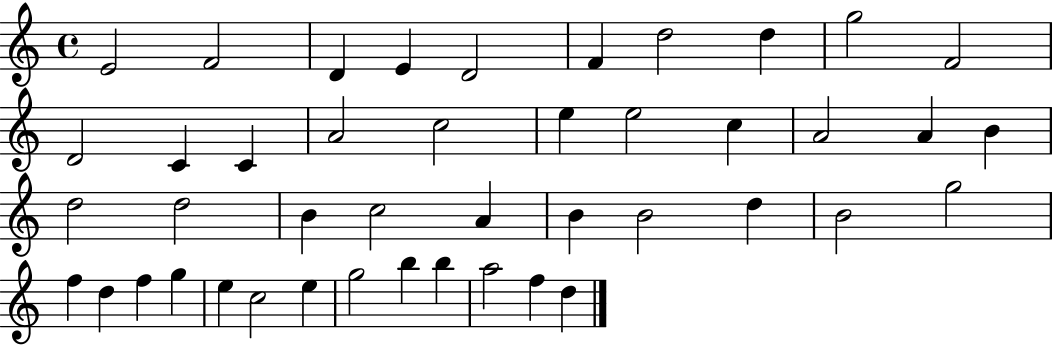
E4/h F4/h D4/q E4/q D4/h F4/q D5/h D5/q G5/h F4/h D4/h C4/q C4/q A4/h C5/h E5/q E5/h C5/q A4/h A4/q B4/q D5/h D5/h B4/q C5/h A4/q B4/q B4/h D5/q B4/h G5/h F5/q D5/q F5/q G5/q E5/q C5/h E5/q G5/h B5/q B5/q A5/h F5/q D5/q